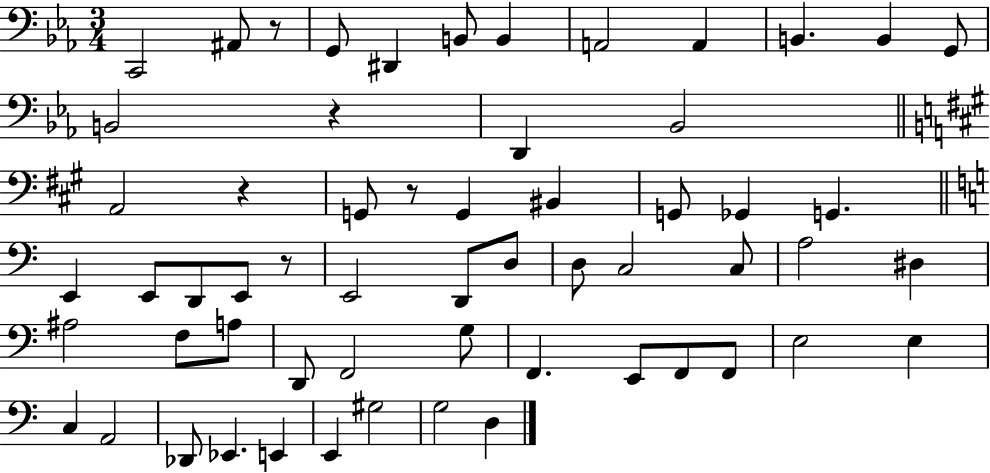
C2/h A#2/e R/e G2/e D#2/q B2/e B2/q A2/h A2/q B2/q. B2/q G2/e B2/h R/q D2/q Bb2/h A2/h R/q G2/e R/e G2/q B#2/q G2/e Gb2/q G2/q. E2/q E2/e D2/e E2/e R/e E2/h D2/e D3/e D3/e C3/h C3/e A3/h D#3/q A#3/h F3/e A3/e D2/e F2/h G3/e F2/q. E2/e F2/e F2/e E3/h E3/q C3/q A2/h Db2/e Eb2/q. E2/q E2/q G#3/h G3/h D3/q